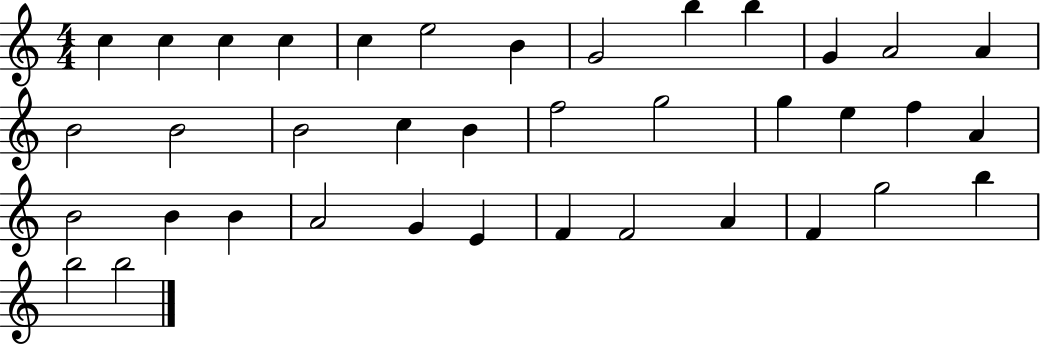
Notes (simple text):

C5/q C5/q C5/q C5/q C5/q E5/h B4/q G4/h B5/q B5/q G4/q A4/h A4/q B4/h B4/h B4/h C5/q B4/q F5/h G5/h G5/q E5/q F5/q A4/q B4/h B4/q B4/q A4/h G4/q E4/q F4/q F4/h A4/q F4/q G5/h B5/q B5/h B5/h